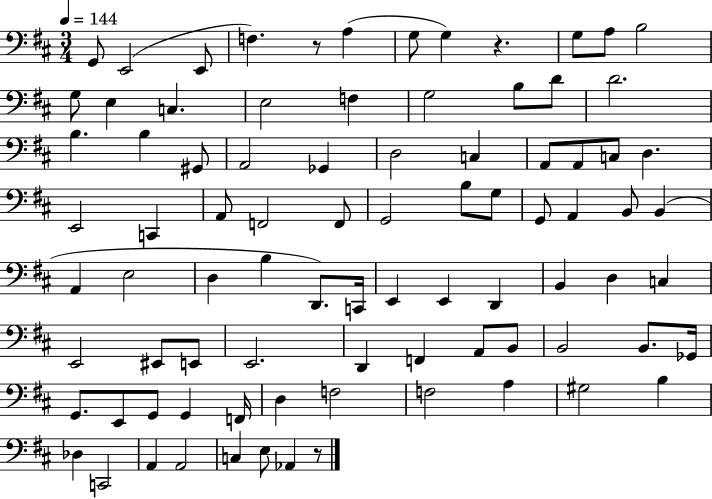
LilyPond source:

{
  \clef bass
  \numericTimeSignature
  \time 3/4
  \key d \major
  \tempo 4 = 144
  g,8 e,2( e,8 | f4.) r8 a4( | g8 g4) r4. | g8 a8 b2 | \break g8 e4 c4. | e2 f4 | g2 b8 d'8 | d'2. | \break b4. b4 gis,8 | a,2 ges,4 | d2 c4 | a,8 a,8 c8 d4. | \break e,2 c,4 | a,8 f,2 f,8 | g,2 b8 g8 | g,8 a,4 b,8 b,4( | \break a,4 e2 | d4 b4 d,8.) c,16 | e,4 e,4 d,4 | b,4 d4 c4 | \break e,2 eis,8 e,8 | e,2. | d,4 f,4 a,8 b,8 | b,2 b,8. ges,16 | \break g,8. e,8 g,8 g,4 f,16 | d4 f2 | f2 a4 | gis2 b4 | \break des4 c,2 | a,4 a,2 | c4 e8 aes,4 r8 | \bar "|."
}